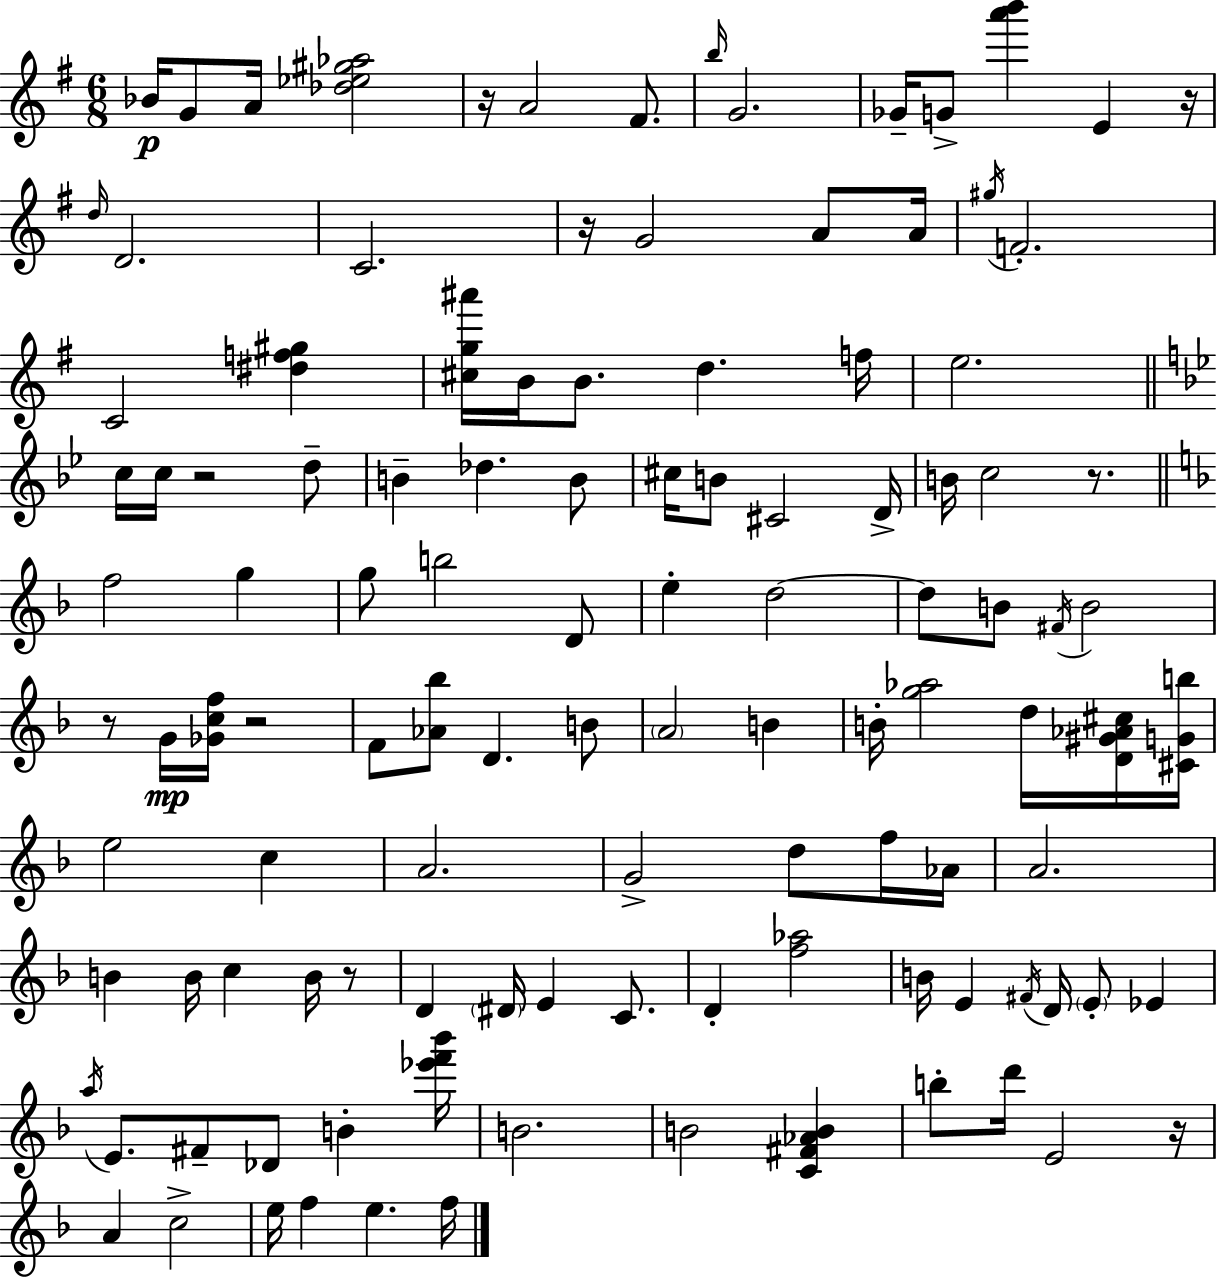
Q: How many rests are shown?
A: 9